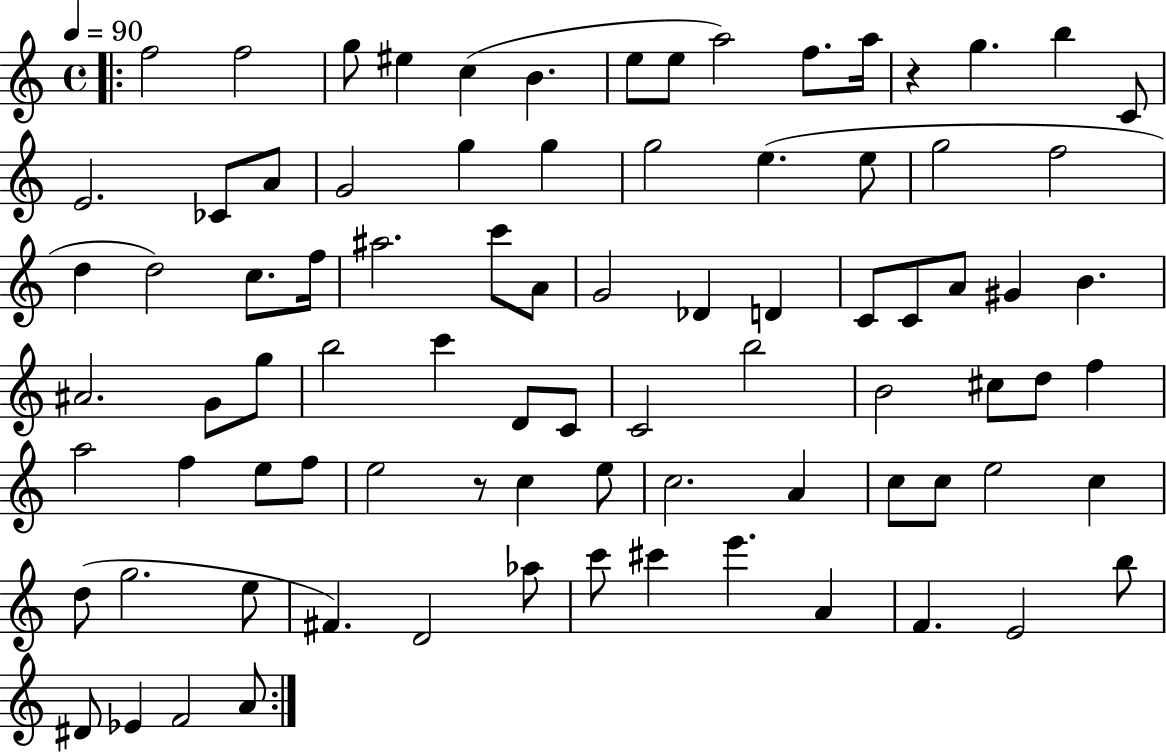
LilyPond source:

{
  \clef treble
  \time 4/4
  \defaultTimeSignature
  \key c \major
  \tempo 4 = 90
  \repeat volta 2 { \bar ".|:" f''2 f''2 | g''8 eis''4 c''4( b'4. | e''8 e''8 a''2) f''8. a''16 | r4 g''4. b''4 c'8 | \break e'2. ces'8 a'8 | g'2 g''4 g''4 | g''2 e''4.( e''8 | g''2 f''2 | \break d''4 d''2) c''8. f''16 | ais''2. c'''8 a'8 | g'2 des'4 d'4 | c'8 c'8 a'8 gis'4 b'4. | \break ais'2. g'8 g''8 | b''2 c'''4 d'8 c'8 | c'2 b''2 | b'2 cis''8 d''8 f''4 | \break a''2 f''4 e''8 f''8 | e''2 r8 c''4 e''8 | c''2. a'4 | c''8 c''8 e''2 c''4 | \break d''8( g''2. e''8 | fis'4.) d'2 aes''8 | c'''8 cis'''4 e'''4. a'4 | f'4. e'2 b''8 | \break dis'8 ees'4 f'2 a'8 | }
}